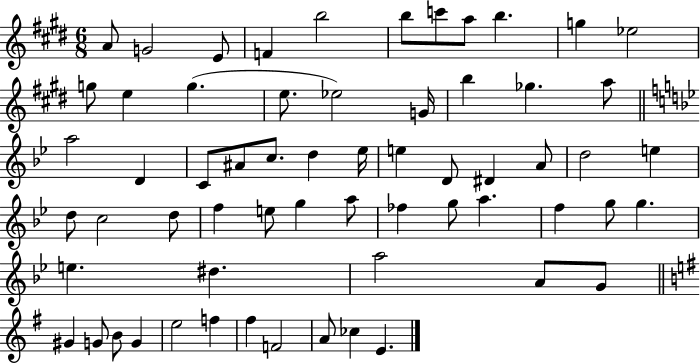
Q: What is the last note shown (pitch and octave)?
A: E4